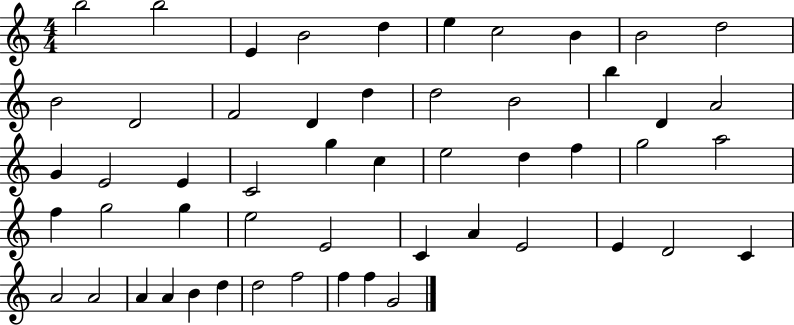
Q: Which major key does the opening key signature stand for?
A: C major